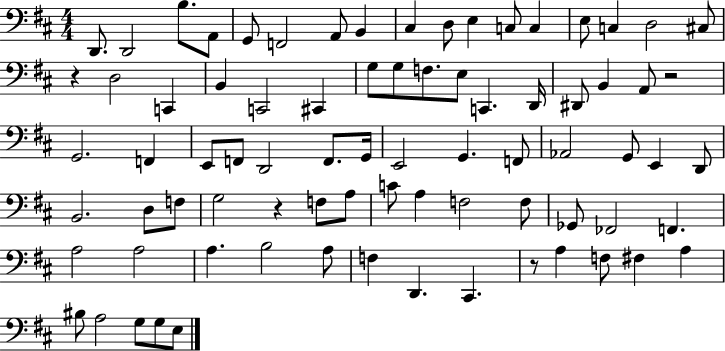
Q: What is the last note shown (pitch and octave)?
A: E3